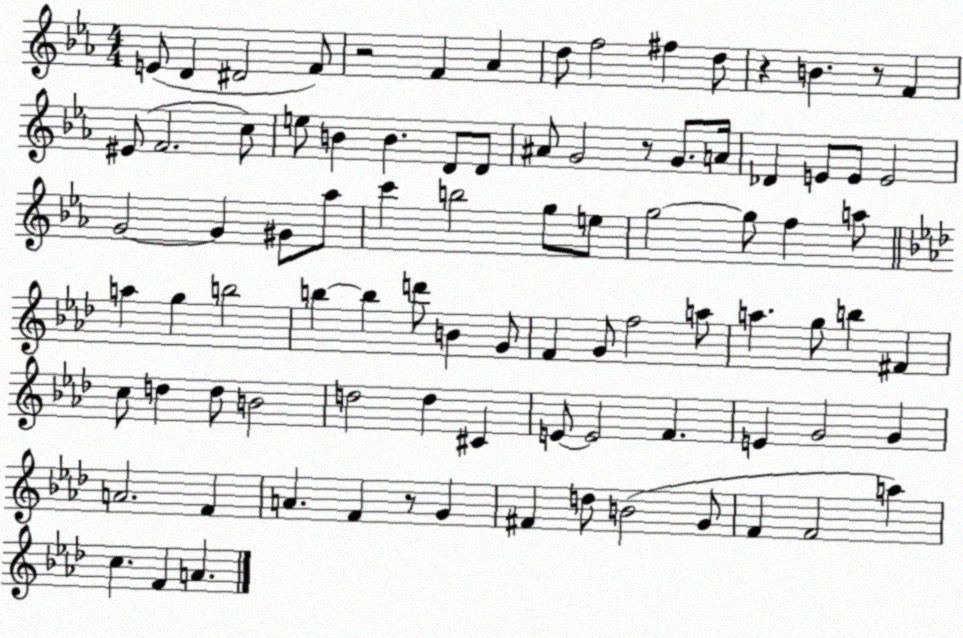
X:1
T:
M:4/4
L:1/8
K:Eb
(=E D2 ^D4 F) | z4 F2 A2 | d f4 ^f2 d | z2 =B3 z F2 |
(^E F6 c) | =e =B2 =B3 D D | ^A G4 z G3/2 =A/2 | _D2 =E =E =E4 |
G4- G2 ^G a | c'2 =b4 g =e | g4- g f2 =a ||
K:Ab
=a2 g2 =b4 | =b2- =b2 =d' =B2 G | F2 G f4 =a | =a3 g =b2 ^F2 |
c =d2 =d =B4 | =d4 =d2 ^C2 | =E- =E4 F3 | =E2 G4 G2 |
=A6 F2 | =A3 F2 z G2 | ^F2 =d (=B4 G | F2 F4 =a2) |
c3 F2 =A3 |]